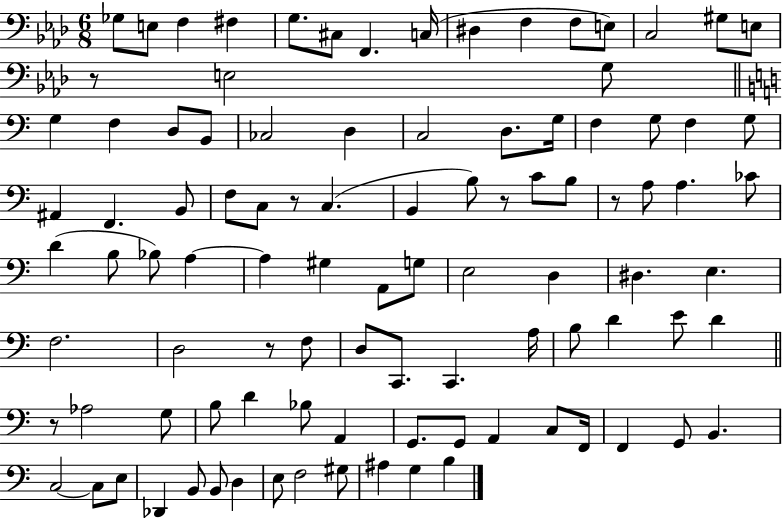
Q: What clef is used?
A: bass